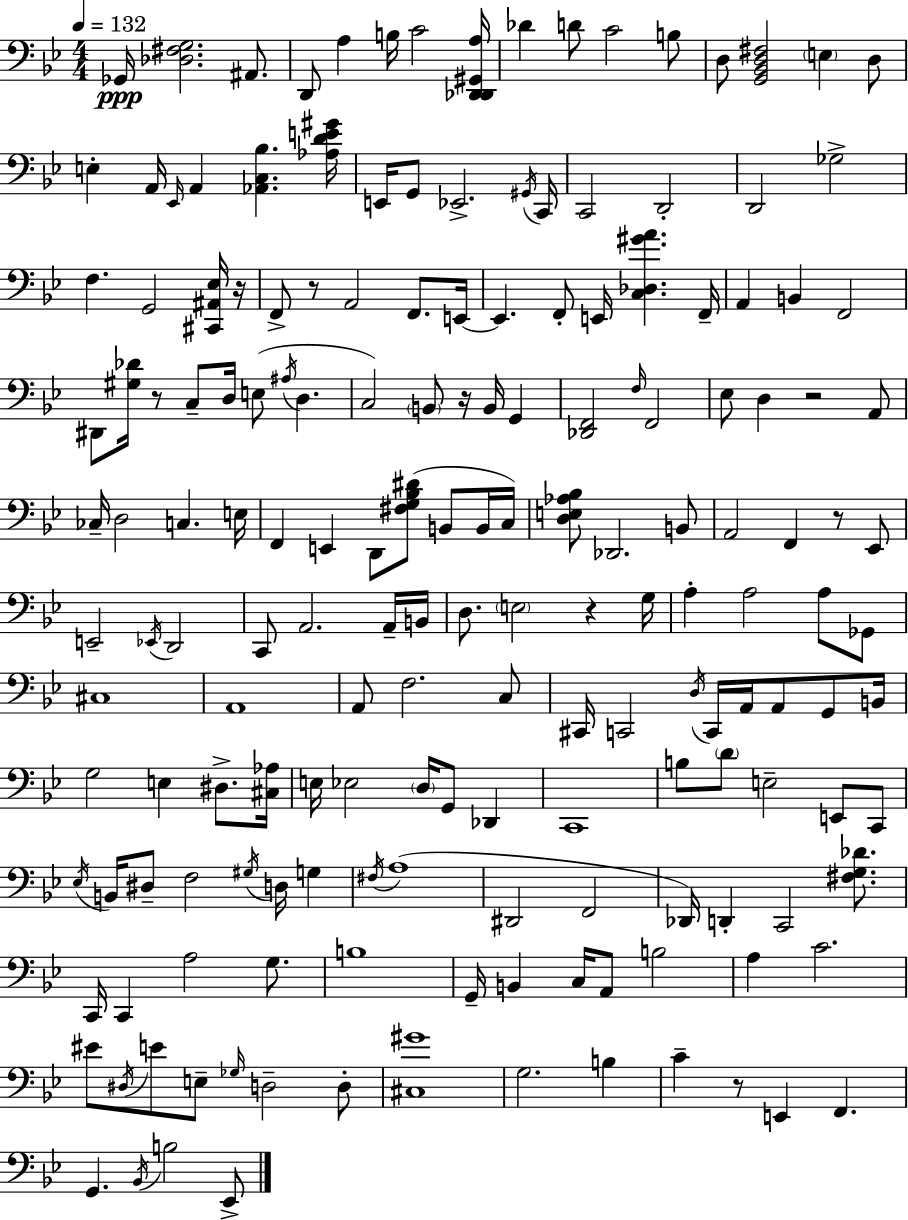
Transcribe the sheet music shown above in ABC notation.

X:1
T:
M:4/4
L:1/8
Q:1/4=132
K:Bb clef=bass
!ppp!_G,,/2 [_D,^F,=G,]6 ^A,,3/2 | D,, A,2 =B,/2 C4 [_D,,=D,,^G,,A,]/2 | _D2 =D C4 =B, | D, [G,,B,,D,^F,]4 =E,2 D, |
.=E,2 A,,/2 {_E,,/2} A,,2 [_A,,C,B,]3 [_A,D=E^G]/2 | =E,,/2 G,, !accent!_E,,6 {/^G,,/2} C,,/2 | C,,4 .D,,4 | D,,4 !accent!_G,4 |
F,3 G,,4 [^C,,^A,,E,]/2 z/2 | !accent!F,, z A,,4 F,,3/2 =E,,/2- | =E,,3 .F,, =E,,/2 [C,_D,^GA]3 !tenuto!F,,/2 | A,,2 =B,,2 F,,4 |
^D,, [^G,_D]/2 z !tenuto!C, =D,/2 (=E, {/^A,/2} =D,3 | C,4) =B,, z/2 =B,,/2 G,,2 | [_D,,F,,]4 {F,/2} F,,4 | E, D,2 z4 A,, |
!tenuto!_C,/2 D,4 =C,3 =E,/2 | F,,2 =E,,2 D,, ([^F,G,B,^D] =B,, =B,,/2 C,/2) | [D,=E,_A,B,] _D,,6 =B,, | A,,4 F,,2 z E,, |
!tenuto!=E,,4 {/_E,,/2} D,,4 | C,, A,,6 !tenuto!A,,/2 =B,,/2 | D,3/2 =E,4 z2 G,/2 | .A,2 A,4 A, _G,, |
^C,8 | A,,8 | A,, F,6 C, | ^C,,/2 =C,,4 {/D,/2} =C,,/2 A,,/2 A,, G,, =B,,/2 |
G,4 =E,2 !accent!^D,3/2 [^C,_A,]/2 | =E,/2 _E,4 D,/2 G,, _D,,2 | C,,8 | =B, D !tenuto!=E,4 =E,, C,, |
{/E,/2} =B,,/2 !tenuto!^D, F,4 {/^G,/2} =D,/2 =G,2 | {/^F,/2} (A,8 | ^D,,4 F,,4 | _D,,/2) .=D,,2 C,,4 [^F,G,_D]3/2 |
C,,/2 C,,2 A,4 G,3/2 | =B,8 | !tenuto!G,,/2 =B,,2 C,/2 A,, =B,4 | A,2 C6 |
^E {/^D,/2} =E !tenuto!=E, {_G,/2} !tenuto!=D,4 .=D, | [^C,^G]8 | G,6 =B,2 | !tenuto!C2 z =E,,2 F,,3 |
G,,3 {/B,,/2} =B,4 !accent!E,, |]